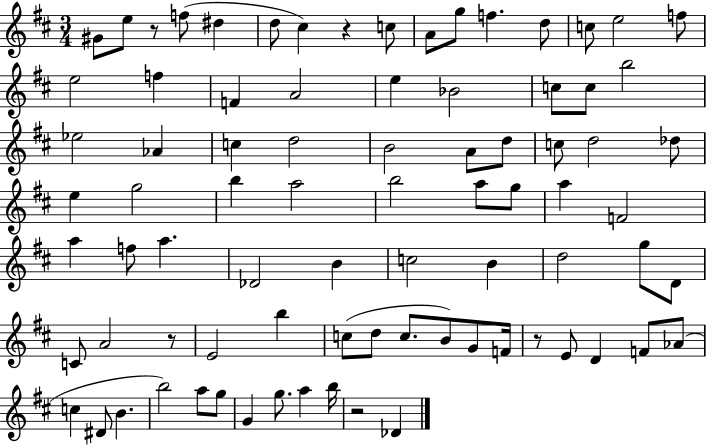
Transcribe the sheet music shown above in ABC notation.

X:1
T:
M:3/4
L:1/8
K:D
^G e z (=f ^d2 | d c2) z2 =c | A g =f3 d | =c e4 =f |
e4 =f2 | =F2 A4 | e2 _B4 | =c =c b4 |
_e4 _A2 | =c2 d4 | B4 A d | =c d4 _d |
e2 g4 | b2 a4 | b4 a g | a2 =F4 |
a2 =f a3 | _D4 B2 | =c4 B2 | d4 g D |
=C A4 z | E4 b2 | (=c d =c3/2 B) G =F/2 | z E D2 =F (_A |
=c2 ^D B3 | b4) a g | G2 g3/2 a2 b/2 | z4 _D2 |]